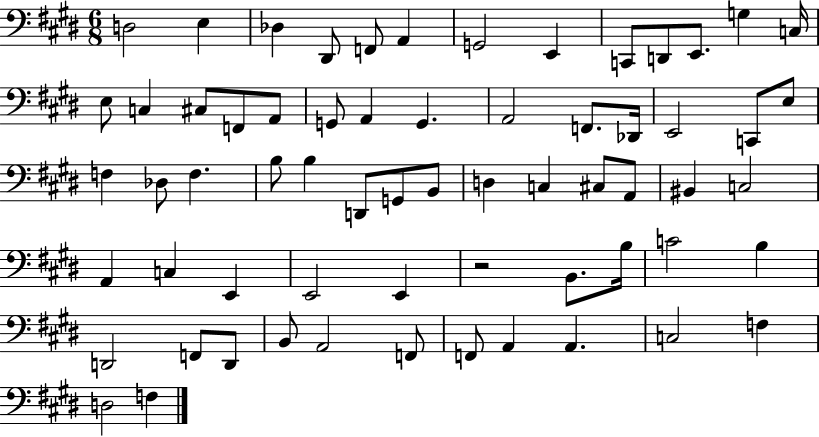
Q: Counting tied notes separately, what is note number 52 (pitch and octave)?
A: F2